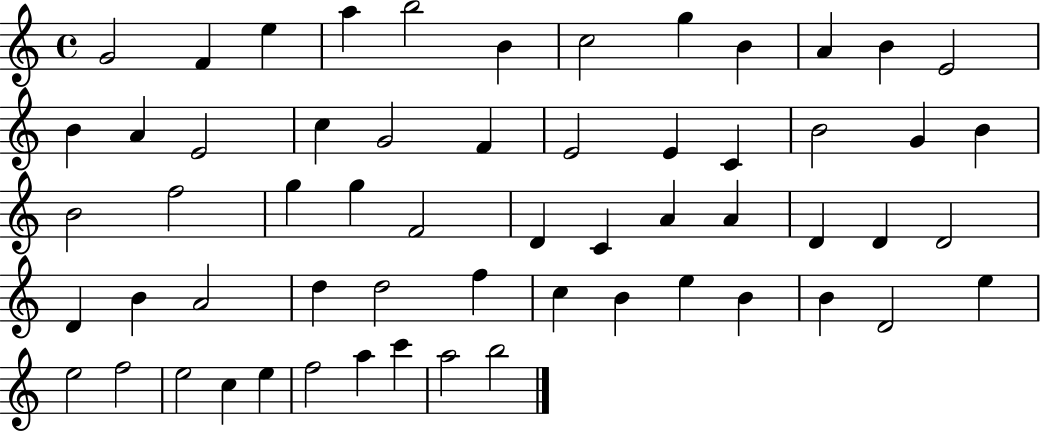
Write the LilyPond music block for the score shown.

{
  \clef treble
  \time 4/4
  \defaultTimeSignature
  \key c \major
  g'2 f'4 e''4 | a''4 b''2 b'4 | c''2 g''4 b'4 | a'4 b'4 e'2 | \break b'4 a'4 e'2 | c''4 g'2 f'4 | e'2 e'4 c'4 | b'2 g'4 b'4 | \break b'2 f''2 | g''4 g''4 f'2 | d'4 c'4 a'4 a'4 | d'4 d'4 d'2 | \break d'4 b'4 a'2 | d''4 d''2 f''4 | c''4 b'4 e''4 b'4 | b'4 d'2 e''4 | \break e''2 f''2 | e''2 c''4 e''4 | f''2 a''4 c'''4 | a''2 b''2 | \break \bar "|."
}